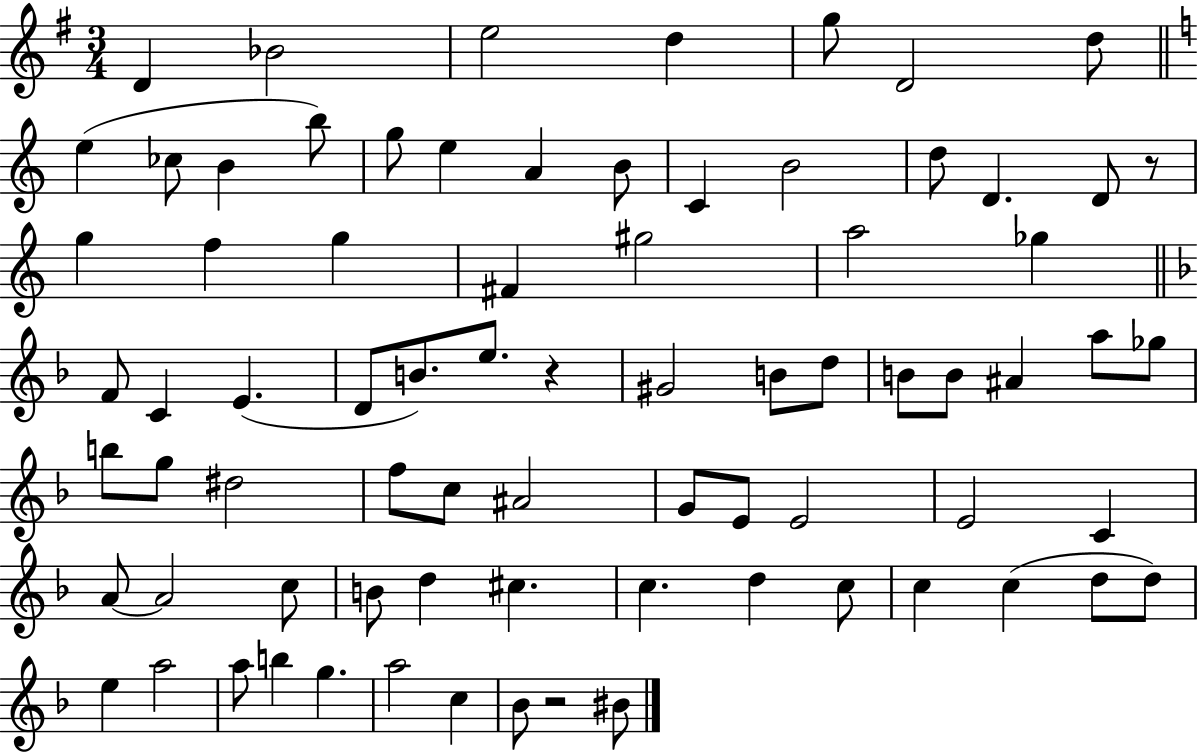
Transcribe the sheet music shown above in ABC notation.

X:1
T:
M:3/4
L:1/8
K:G
D2 _B4 | e4 d2 | g D4 d ||
K:C
(e2 _c B2 b) | g e2 A2 B | C2 B4 | d D3 D z |
g2 f2 g2 | ^F2 ^g4 | a4 _g2 ||
K:F
F C2 (E3 | D =B3/2) e3/2 z2 | ^G4 =B d | =B =B ^A2 =a _g |
=b g ^d4 | f c ^A4 | G E E4 | E4 C2 |
A- A4 c | =B d2 ^c3 | c3 d2 c | c2 (c2 d d) |
e2 a4 | a =b2 g3 | a4 c2 | B z4 ^B |]